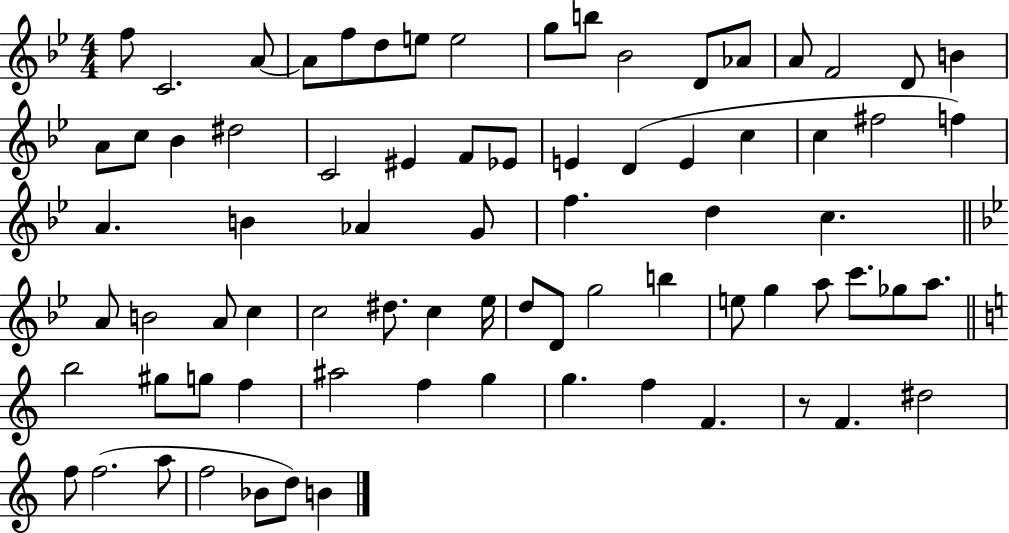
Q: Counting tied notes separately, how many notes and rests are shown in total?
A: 77